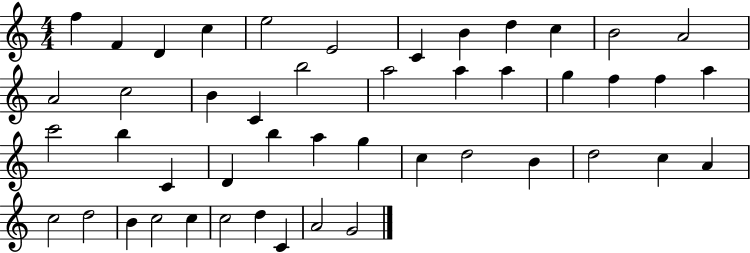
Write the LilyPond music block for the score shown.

{
  \clef treble
  \numericTimeSignature
  \time 4/4
  \key c \major
  f''4 f'4 d'4 c''4 | e''2 e'2 | c'4 b'4 d''4 c''4 | b'2 a'2 | \break a'2 c''2 | b'4 c'4 b''2 | a''2 a''4 a''4 | g''4 f''4 f''4 a''4 | \break c'''2 b''4 c'4 | d'4 b''4 a''4 g''4 | c''4 d''2 b'4 | d''2 c''4 a'4 | \break c''2 d''2 | b'4 c''2 c''4 | c''2 d''4 c'4 | a'2 g'2 | \break \bar "|."
}